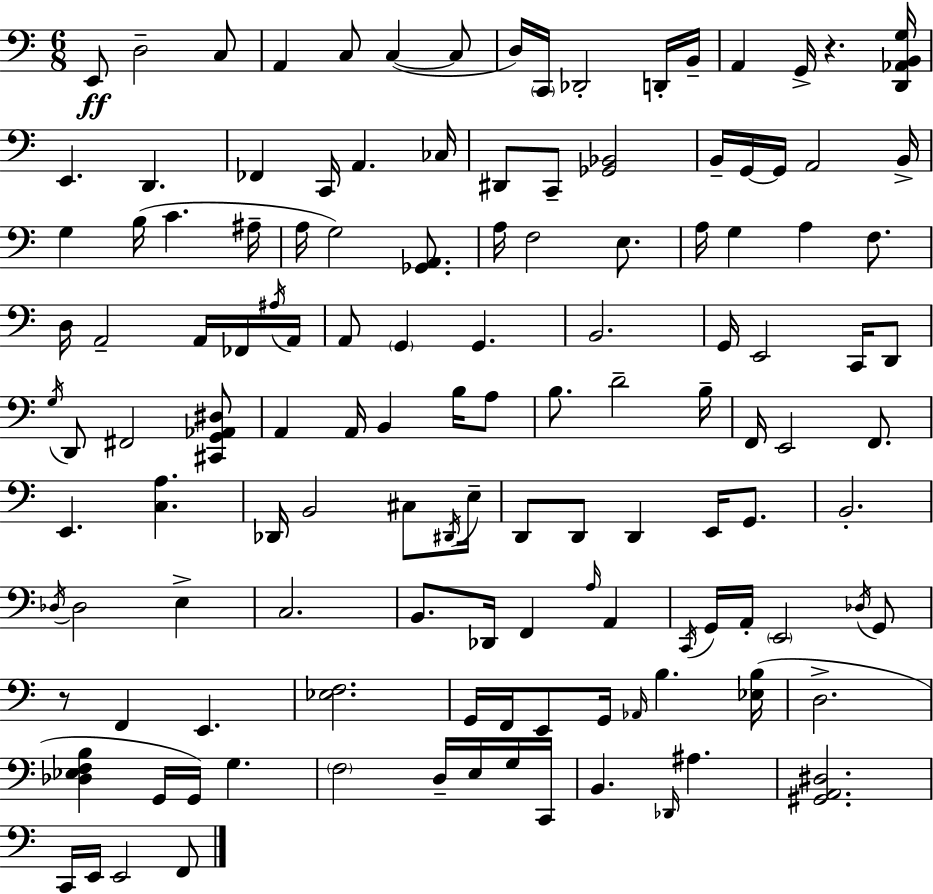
E2/e D3/h C3/e A2/q C3/e C3/q C3/e D3/s C2/s Db2/h D2/s B2/s A2/q G2/s R/q. [D2,Ab2,B2,G3]/s E2/q. D2/q. Fb2/q C2/s A2/q. Cb3/s D#2/e C2/e [Gb2,Bb2]/h B2/s G2/s G2/s A2/h B2/s G3/q B3/s C4/q. A#3/s A3/s G3/h [Gb2,A2]/e. A3/s F3/h E3/e. A3/s G3/q A3/q F3/e. D3/s A2/h A2/s Fb2/s {A#3/s} A2/s A2/e G2/q G2/q. B2/h. G2/s E2/h C2/s D2/e {G3/s} D2/e F#2/h [C#2,G2,Ab2,D#3]/e A2/q A2/s B2/q B3/s A3/e B3/e. D4/h B3/s F2/s E2/h F2/e. E2/q. [C3,A3]/q. Db2/s B2/h C#3/e {D#2/s} E3/s D2/e D2/e D2/q E2/s G2/e. B2/h. {Db3/s} Db3/h E3/q C3/h. B2/e. Db2/s F2/q {A3/s} A2/q {C2/s} G2/s A2/s E2/h {Db3/s} G2/e R/e F2/q E2/q. [Eb3,F3]/h. G2/s F2/s E2/e G2/s {Ab2/s} B3/q. [Eb3,B3]/s D3/h. [Db3,Eb3,F3,B3]/q G2/s G2/s G3/q. F3/h D3/s E3/s G3/s C2/s B2/q. {Db2/s} A#3/q. [G#2,A2,D#3]/h. C2/s E2/s E2/h F2/e